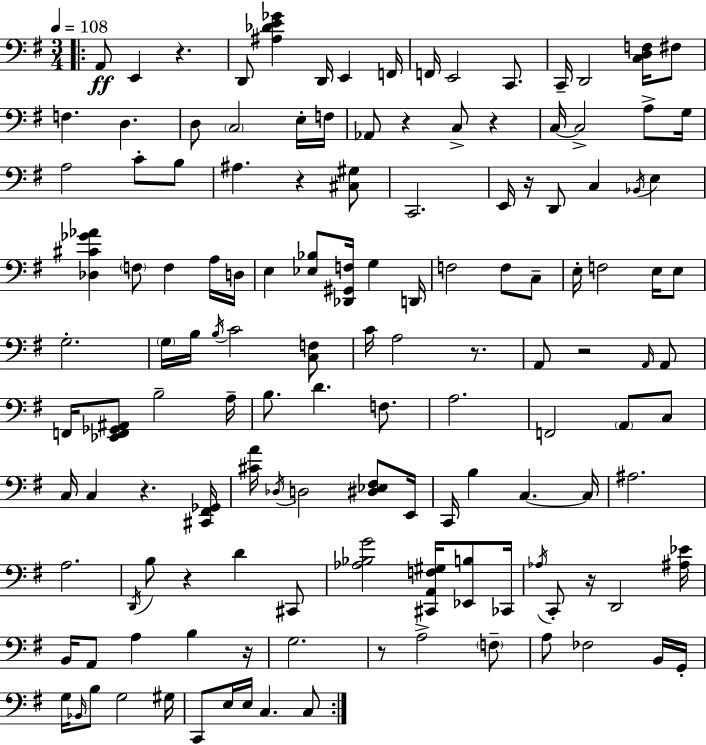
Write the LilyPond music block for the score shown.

{
  \clef bass
  \numericTimeSignature
  \time 3/4
  \key e \minor
  \tempo 4 = 108
  \repeat volta 2 { \bar ".|:" a,8\ff e,4 r4. | d,8 <ais des' e' ges'>4 d,16 e,4 f,16 | f,16 e,2 c,8. | c,16-- d,2 <c d f>16 fis8 | \break f4. d4. | d8 \parenthesize c2 e16-. f16 | aes,8 r4 c8-> r4 | c16~ c2-> a8-> g16 | \break a2 c'8-. b8 | ais4. r4 <cis gis>8 | c,2. | e,16 r16 d,8 c4 \acciaccatura { bes,16 } e4 | \break <des cis' ges' aes'>4 \parenthesize f8 f4 a16 d16 | e4 <ees bes>8 <des, gis, f>16 g4 d,16 | f2 f8 c8-- | e16-. f2 e16 e8 | \break g2.-. | \parenthesize g16 b16 \acciaccatura { b16 } c'2 <c f>8 | c'16 a2 r8. | a,8 r2 \grace { a,16 } a,8 | \break f,16 <ees, f, ges, ais,>8 b2-- a16-- | b8. d'4. f8. | a2. | f,2 \parenthesize a,8 c8 | \break c16 c4 r4. <cis, fis, ges,>16 | <cis' a'>16 \acciaccatura { des16 } d2 <dis ees fis>8 e,16 | c,16 b4 c4.~ c16 | ais2. | \break a2. | \acciaccatura { d,16 } b8 r4 d'4 cis,8 | <aes bes g'>2 <cis, a, f gis>16 <ees, b>8 ces,16 | \acciaccatura { aes16 } c,8-. r16 d,2 <ais ees'>16 | \break b,16 a,8 a4 b4 r16 | g2. | r8 a2-> \parenthesize f8-- | a8 fes2 b,16 g,16-. | \break g16 \grace { bes,16 } b8 g2 gis16 | c,8 e16 e16 c4. c8 | }
}